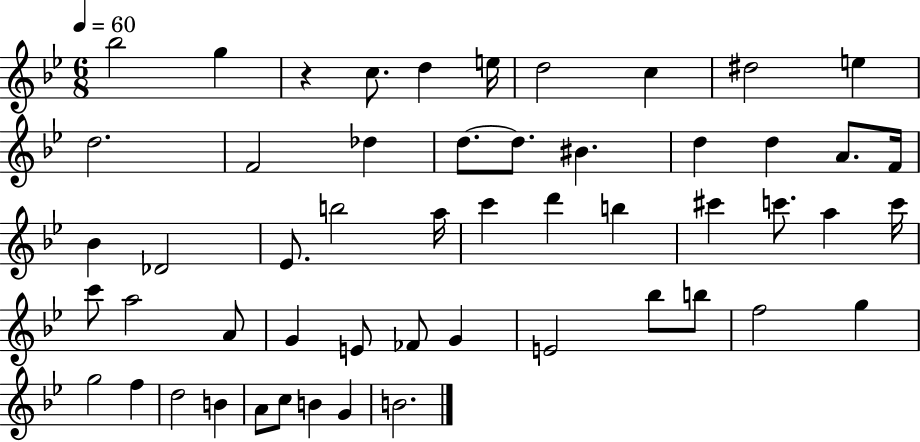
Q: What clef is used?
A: treble